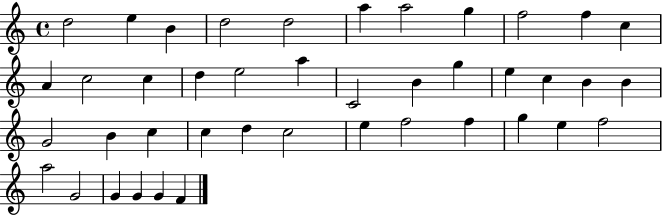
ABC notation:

X:1
T:
M:C
L:1/8
K:C
d4 e2 B2 | d4 d4 | a2 a4 g2 | f4 f2 c2 |
A2 c4 c2 | d2 e4 a2 | C4 B2 g2 | e2 c2 B2 B2 |
G4 B2 c2 | c2 d2 c4 | e2 f4 f2 | g2 e2 f4 |
a4 G4 | G2 G2 G2 F2 |]